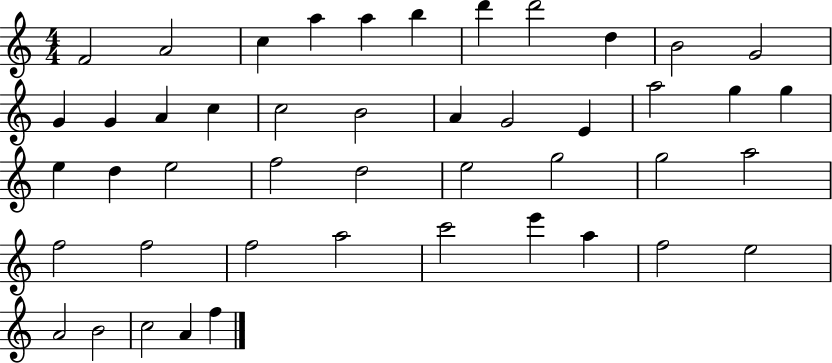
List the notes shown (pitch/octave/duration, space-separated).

F4/h A4/h C5/q A5/q A5/q B5/q D6/q D6/h D5/q B4/h G4/h G4/q G4/q A4/q C5/q C5/h B4/h A4/q G4/h E4/q A5/h G5/q G5/q E5/q D5/q E5/h F5/h D5/h E5/h G5/h G5/h A5/h F5/h F5/h F5/h A5/h C6/h E6/q A5/q F5/h E5/h A4/h B4/h C5/h A4/q F5/q